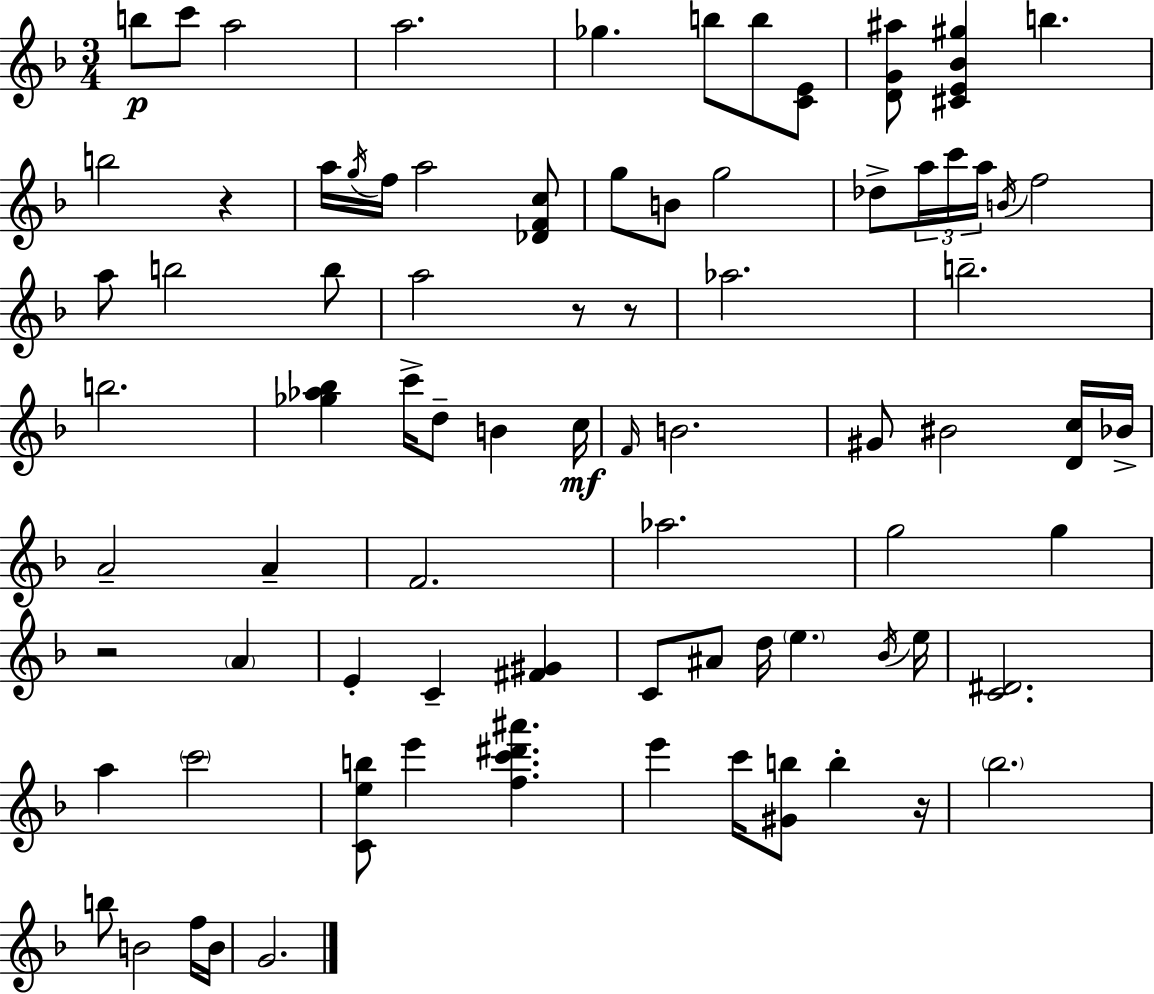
B5/e C6/e A5/h A5/h. Gb5/q. B5/e B5/e [C4,E4]/e [D4,G4,A#5]/e [C#4,E4,Bb4,G#5]/q B5/q. B5/h R/q A5/s {G5/s} F5/s A5/h [Db4,F4,C5]/e G5/e B4/e G5/h Db5/e 3(A5/s C6/s A5/s) {B4/s} F5/h A5/e B5/h B5/e A5/h R/e R/e Ab5/h. B5/h. B5/h. [Gb5,Ab5,Bb5]/q C6/s D5/e B4/q C5/s {F4/s} B4/h. G#4/e B#4/h [D4,C5]/s Bb4/s A4/h A4/q F4/h. Ab5/h. G5/h G5/q R/h A4/q E4/q C4/q [F#4,G#4]/q C4/e A#4/e D5/s E5/q. {Bb4/s} E5/s [C4,D#4]/h. A5/q C6/h [C4,E5,B5]/e E6/q [F5,C6,D#6,A#6]/q. E6/q C6/s [G#4,B5]/e B5/q R/s Bb5/h. B5/e B4/h F5/s B4/s G4/h.